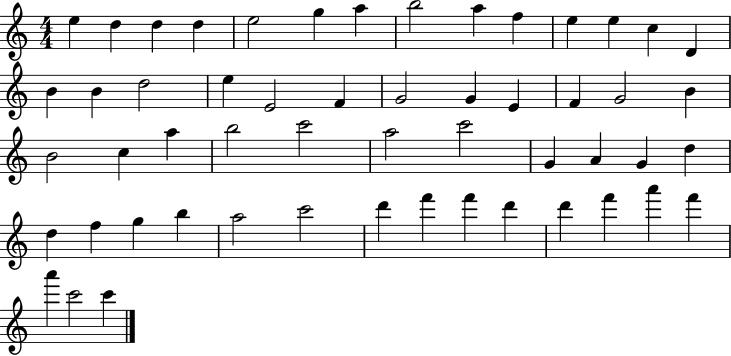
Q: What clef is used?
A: treble